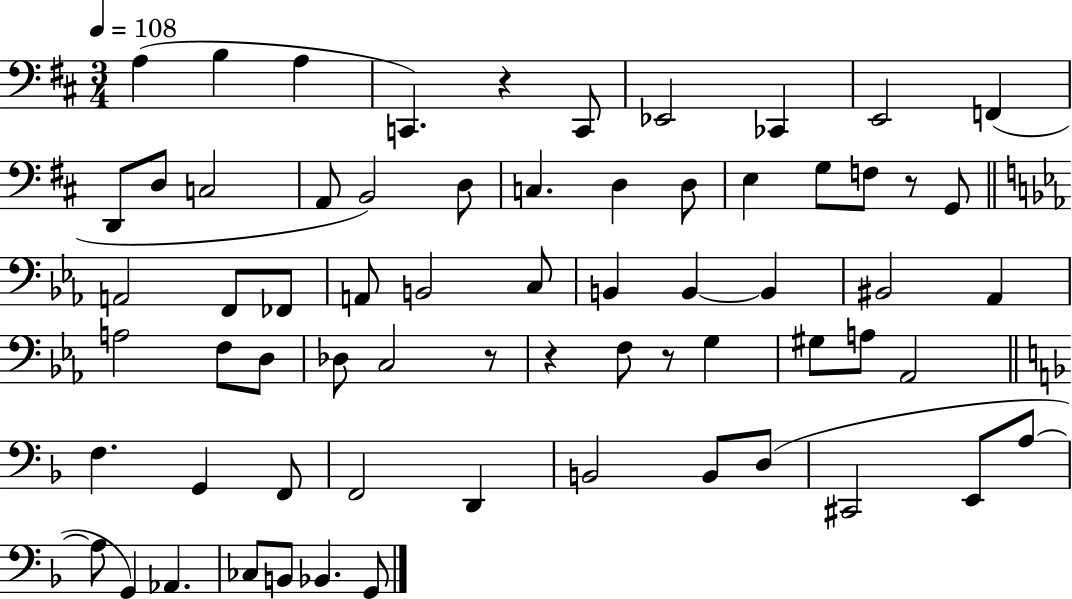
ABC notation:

X:1
T:
M:3/4
L:1/8
Q:1/4=108
K:D clef=bass
(A,2 B,2 A,2 | =C,,3) z2 =C,, | _E,,4 _C,,2 | E,,4 (=F,,2 |
D,, D, =C,4 | A,, B,,4) D, | =C,3 D,2 D, | E,2 G, =F, z G,, ||
K:Cm clef=bass
=A,,4 F,, _F,, | =A,, =B,,4 C, | =B,,2 =B,,2- =B,,2 | ^B,,4 A,,2 |
=A,4 F, D, | _D, C,4 z | z2 F, z G,2 | ^G, =A, _A,,4 ||
K:F clef=bass
F,3 G,,2 F,, | F,,4 D,,2 | =B,,4 =B,, (D, | ^C,,4 E,, A,- |
A, G,,2) _A,,3 | _C, =B,, _B,,3 G,, |]